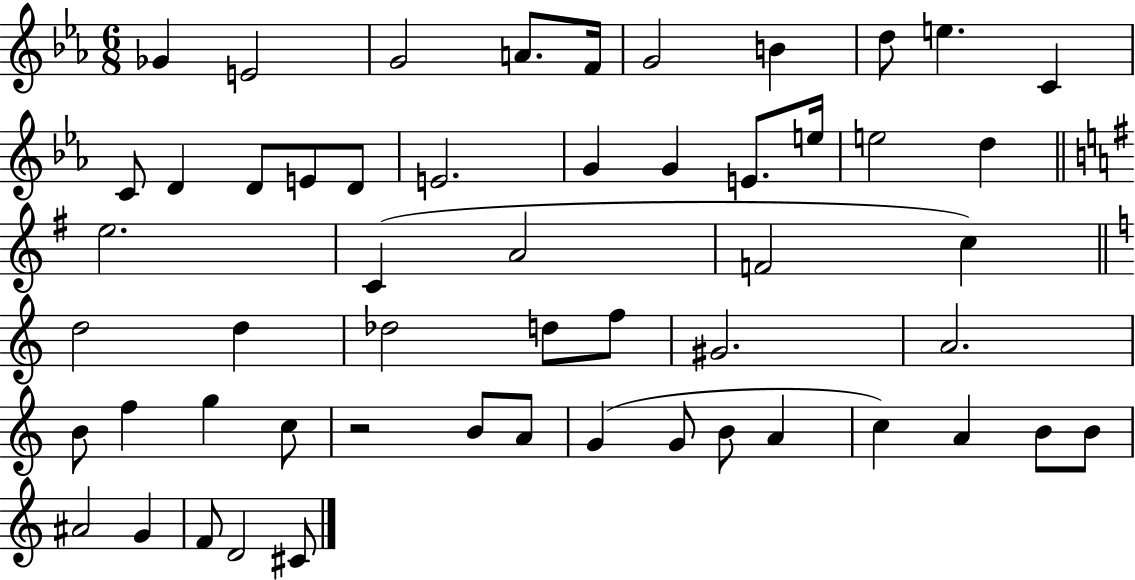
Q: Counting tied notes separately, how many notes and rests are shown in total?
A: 54